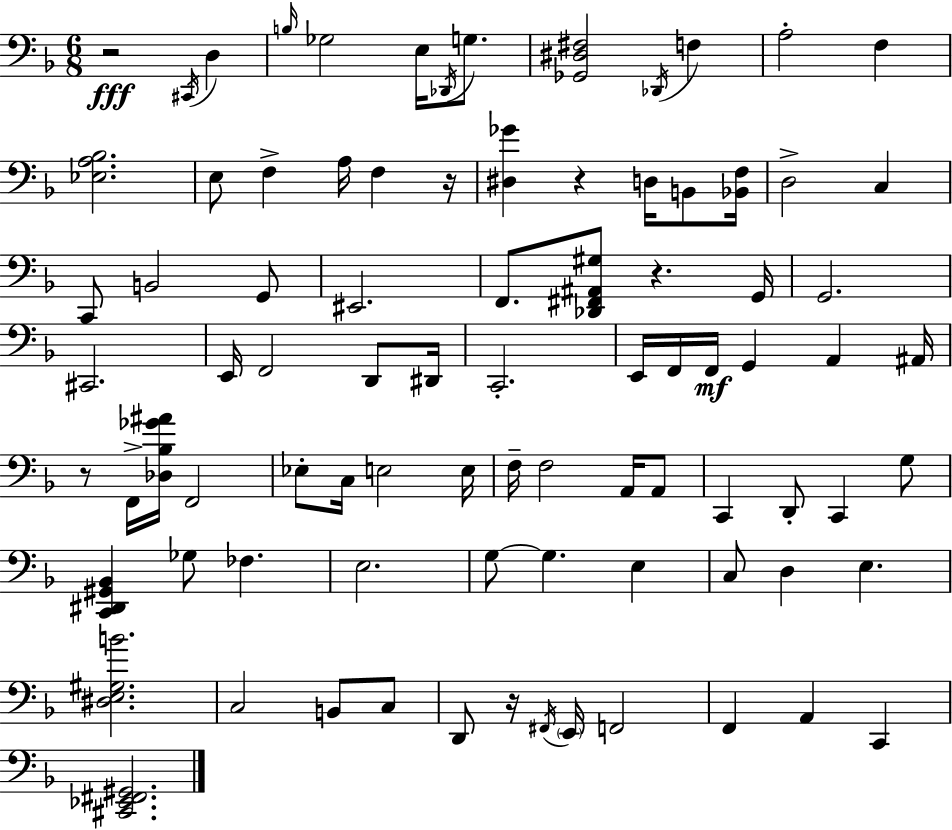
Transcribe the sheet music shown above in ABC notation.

X:1
T:
M:6/8
L:1/8
K:F clef=bass
!fff!z4 {/^C,,/2} D,2 | {=B,/2} _G,4 E,/2 {/_D,,/2} =G,3/2 | [_G,,^D,^F,]4 {/_D,,/2} =F,2 | .A,4 F,2 |
[_E,A,B,]6 | E, !accent!F,2 A,/2 F,2 z/2 | [^D,_G]2 z2 =D,/2 =B,, [_B,,F,]/2 | !accent!D,4 C,2 |
C,, =B,,4 G,, | ^E,,6 | F,,3/2 [_D,,^F,,^A,,^G,] z3 =G,,/2 | G,,6 |
^C,,6 | E,,/2 F,,4 D,, ^D,,/2 | .C,,6 | E,,/2 F,,/2 !mf!F,,/2 G,,2 A,,2 ^A,,/2 |
z !accent!F,,/2 [_D,B,_G^A]/2 F,,4 | ._E, C,/2 =E,4 =E,/2 | !tenuto!F,/2 F,4 A,,/2 A,, | C,,2 .D,, C,,2 G, |
[C,,^D,,^G,,B,,]2 _G, _F,3 | E,6 | G,- G,3 E,2 | C, D,2 E,3 |
[^D,E,^G,=B]6 | C,4 =B,, C, | D,, z/2 {/^F,,/2} E,,/2 =F,,4 | F,,2 A,,2 C,,2 |
[^C,,_E,,^F,,^G,,]6 |]